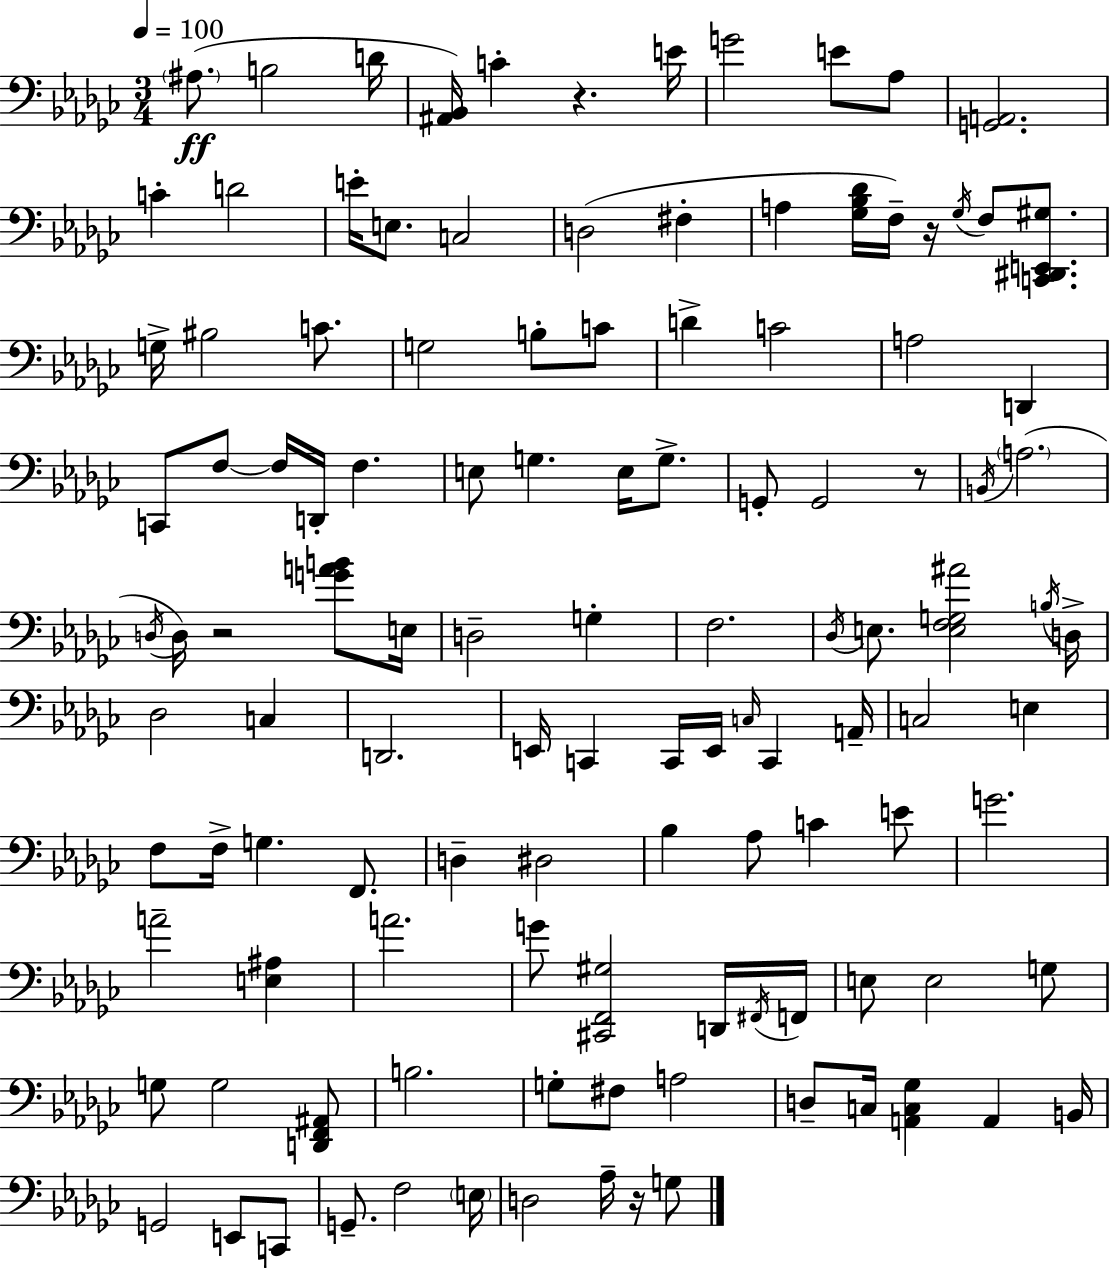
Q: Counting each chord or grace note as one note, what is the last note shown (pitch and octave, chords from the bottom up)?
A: G3